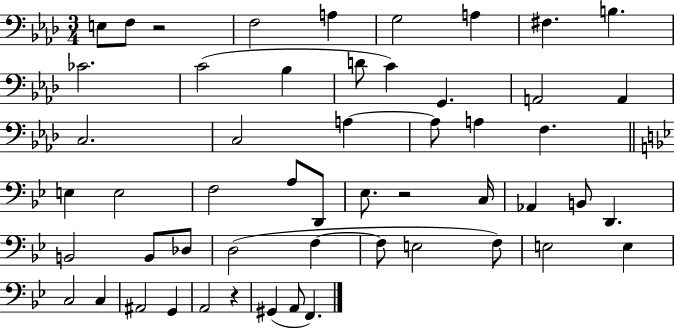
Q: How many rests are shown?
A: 3